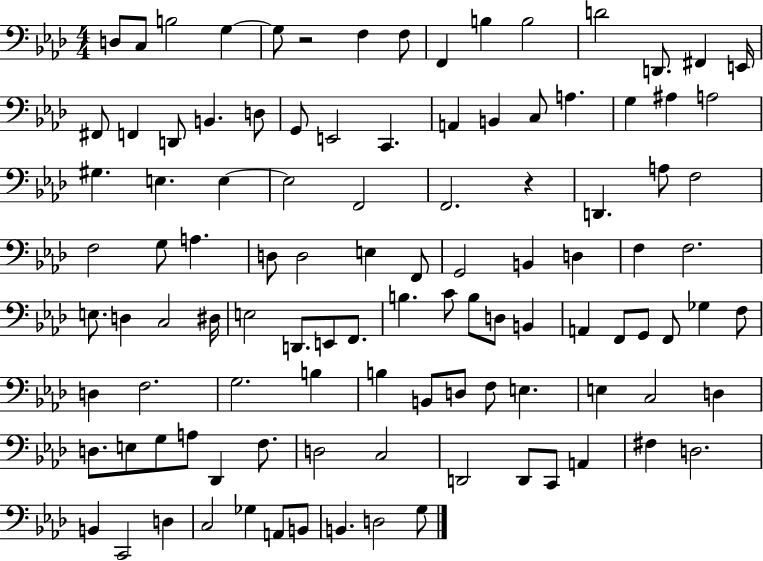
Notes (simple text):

D3/e C3/e B3/h G3/q G3/e R/h F3/q F3/e F2/q B3/q B3/h D4/h D2/e. F#2/q E2/s F#2/e F2/q D2/e B2/q. D3/e G2/e E2/h C2/q. A2/q B2/q C3/e A3/q. G3/q A#3/q A3/h G#3/q. E3/q. E3/q E3/h F2/h F2/h. R/q D2/q. A3/e F3/h F3/h G3/e A3/q. D3/e D3/h E3/q F2/e G2/h B2/q D3/q F3/q F3/h. E3/e. D3/q C3/h D#3/s E3/h D2/e. E2/e F2/e. B3/q. C4/e B3/e D3/e B2/q A2/q F2/e G2/e F2/e Gb3/q F3/e D3/q F3/h. G3/h. B3/q B3/q B2/e D3/e F3/e E3/q. E3/q C3/h D3/q D3/e. E3/e G3/e A3/e Db2/q F3/e. D3/h C3/h D2/h D2/e C2/e A2/q F#3/q D3/h. B2/q C2/h D3/q C3/h Gb3/q A2/e B2/e B2/q. D3/h G3/e